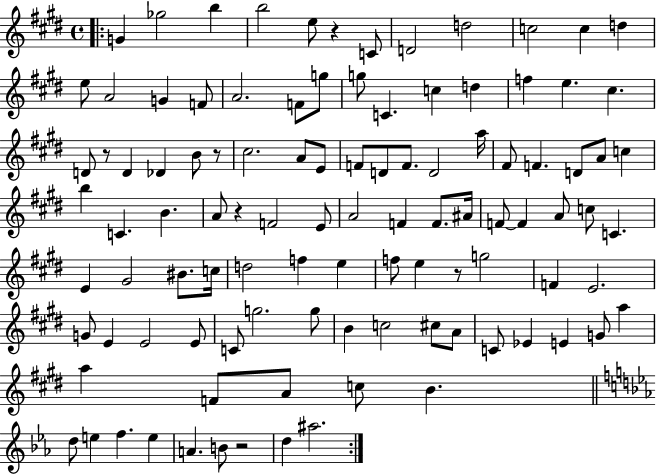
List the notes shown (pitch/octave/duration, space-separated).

G4/q Gb5/h B5/q B5/h E5/e R/q C4/e D4/h D5/h C5/h C5/q D5/q E5/e A4/h G4/q F4/e A4/h. F4/e G5/e G5/e C4/q. C5/q D5/q F5/q E5/q. C#5/q. D4/e R/e D4/q Db4/q B4/e R/e C#5/h. A4/e E4/e F4/e D4/e F4/e. D4/h A5/s F#4/e F4/q. D4/e A4/e C5/q B5/q C4/q. B4/q. A4/e R/q F4/h E4/e A4/h F4/q F4/e. A#4/s F4/e F4/q A4/e C5/e C4/q. E4/q G#4/h B#4/e. C5/s D5/h F5/q E5/q F5/e E5/q R/e G5/h F4/q E4/h. G4/e E4/q E4/h E4/e C4/e G5/h. G5/e B4/q C5/h C#5/e A4/e C4/e Eb4/q E4/q G4/e A5/q A5/q F4/e A4/e C5/e B4/q. D5/e E5/q F5/q. E5/q A4/q. B4/e R/h D5/q A#5/h.